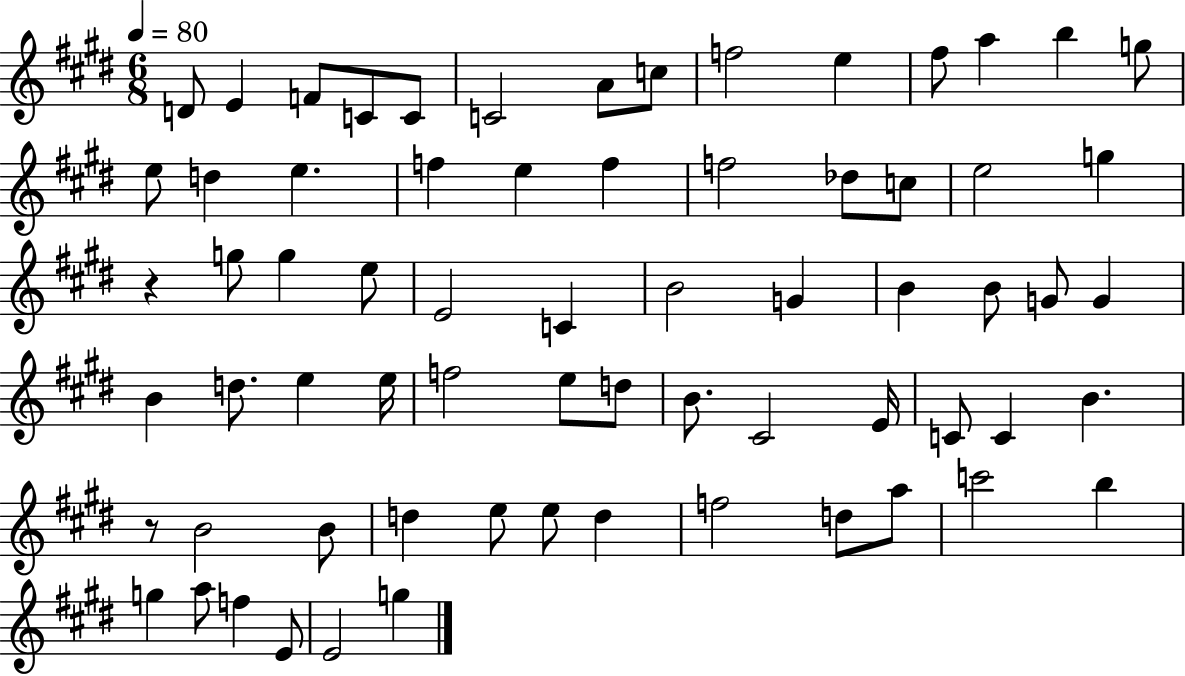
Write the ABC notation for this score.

X:1
T:
M:6/8
L:1/8
Q:1/4=80
K:E
=D E2 =F =C =C | =C4 A =c | =f4 e2 | f a2 b2 =g |
e =d2 e3 | =f2 e2 =f2 | =f4 _d =c | e4 =g2 |
z2 =g =g2 e | E4 =C2 | B4 =G2 | B2 B =G =G2 |
B2 =d3/2 e2 e/2 | =f4 e =d | B3/2 C4 E/2 | =C =C2 B3 |
z B4 B | =d2 e e =d2 | =f4 =d a | =c'4 b2 |
=g2 a =f2 E | E4 =g2 |]